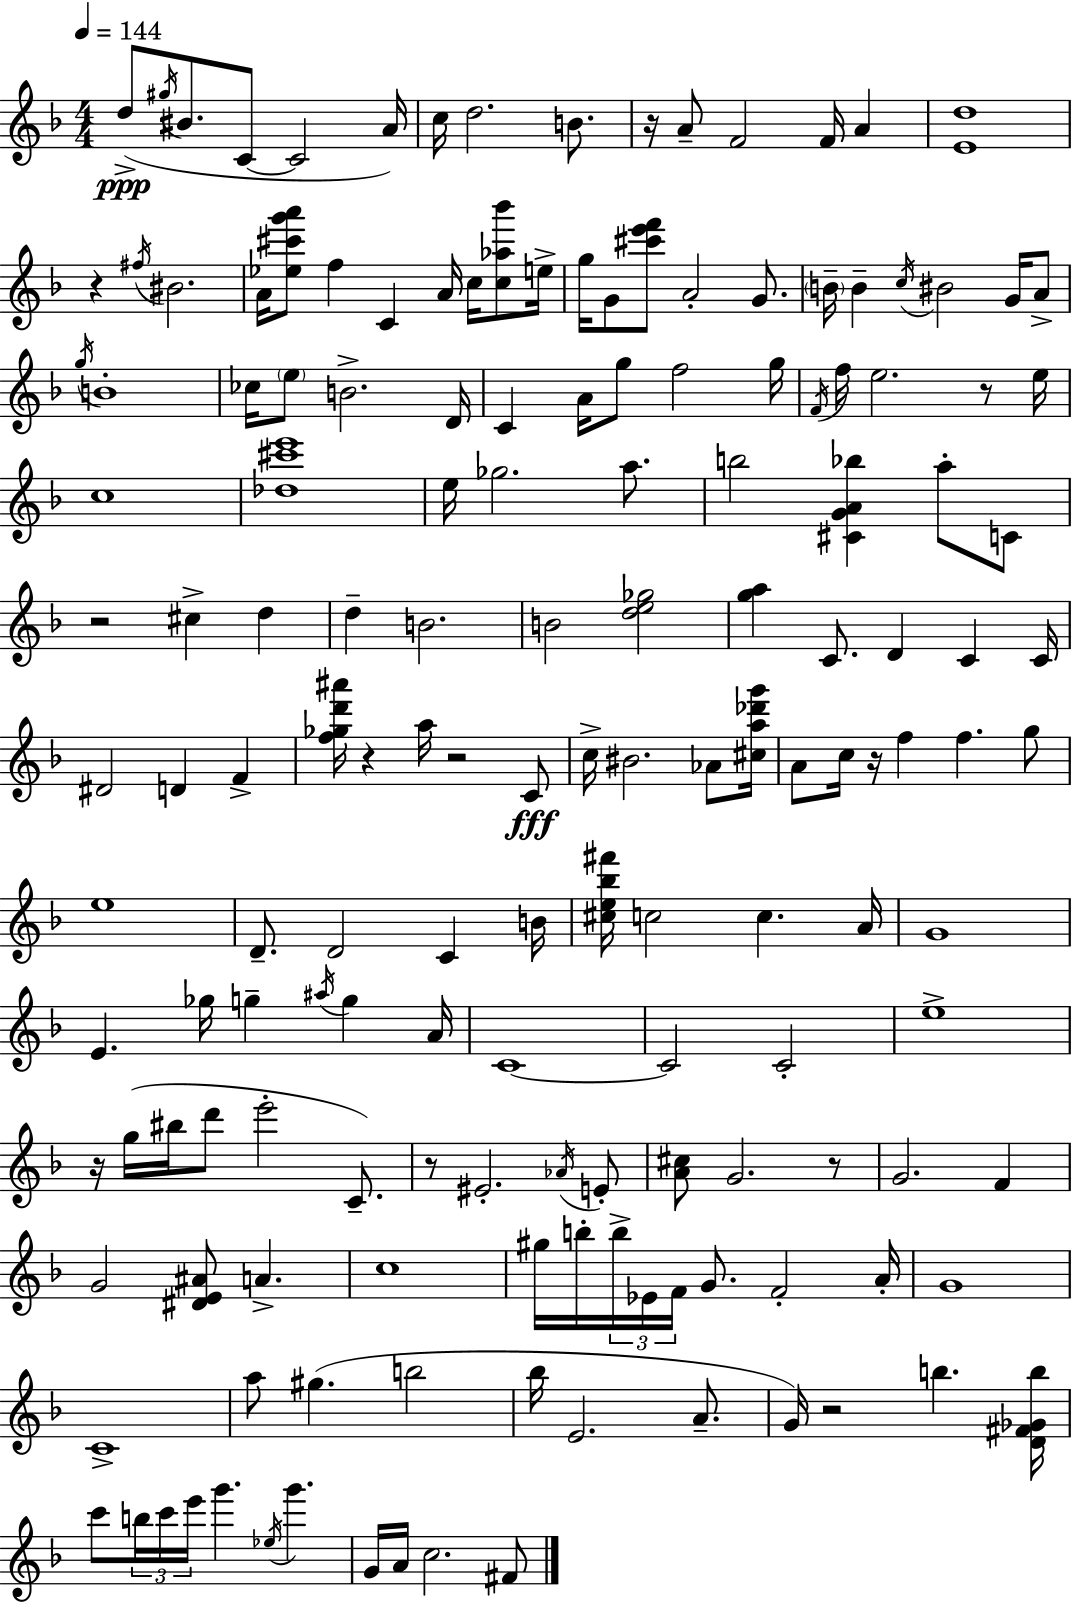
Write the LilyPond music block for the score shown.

{
  \clef treble
  \numericTimeSignature
  \time 4/4
  \key f \major
  \tempo 4 = 144
  d''8->(\ppp \acciaccatura { gis''16 } bis'8. c'8~ c'2 a'16) | c''16 d''2. b'8. | r16 a'8-- f'2 f'16 a'4 | <e' d''>1 | \break r4 \acciaccatura { fis''16 } bis'2. | a'16 <ees'' cis''' g''' a'''>8 f''4 c'4 a'16 c''16 <c'' aes'' bes'''>8 e''16-> | g''16 g'8 <cis''' e''' f'''>8 a'2-. g'8. | \parenthesize b'16-- b'4-- \acciaccatura { c''16 } bis'2 g'16 a'8-> | \break \acciaccatura { g''16 } b'1-. | ces''16 \parenthesize e''8 b'2.-> d'16 | c'4 a'16 g''8 f''2 g''16 | \acciaccatura { f'16 } f''16 e''2. r8 e''16 | \break c''1 | <des'' cis''' e'''>1 | e''16 ges''2. a''8. | b''2 <cis' g' a' bes''>4 a''8-. c'8 | \break r2 cis''4-> d''4 | d''4-- b'2. | b'2 <d'' e'' ges''>2 | <g'' a''>4 c'8. d'4 c'4 c'16 | \break dis'2 d'4 f'4-> | <f'' ges'' d''' ais'''>16 r4 a''16 r2 c'8\fff | c''16-> bis'2. aes'8 <cis'' a'' des''' g'''>16 | a'8 c''16 r16 f''4 f''4. g''8 | \break e''1 | d'8.-- d'2 c'4 b'16 | <cis'' e'' bes'' fis'''>16 c''2 c''4. a'16 | g'1 | \break e'4. ges''16 g''4-- \acciaccatura { ais''16 } g''4 a'16 | c'1~ | c'2 c'2-. | e''1-> | \break r16 g''16( bis''16 d'''8 e'''2-. c'8.--) | r8 eis'2.-. \acciaccatura { aes'16 } e'8-. | <a' cis''>8 g'2. r8 | g'2. f'4 | \break g'2 <dis' e' ais'>8 a'4.-> | c''1 | gis''16 b''16-. \tuplet 3/2 { b''16-> ees'16 f'16 } g'8. f'2-. a'16-. | g'1 | \break c'1-> | a''8 gis''4.( b''2 | bes''16 e'2. a'8.-- | g'16) r2 b''4. <d' fis' ges' b''>16 | \break c'''8 \tuplet 3/2 { b''16 c'''16 e'''16 } g'''4. \acciaccatura { ees''16 } g'''4. | g'16 a'16 c''2. fis'8 | \bar "|."
}